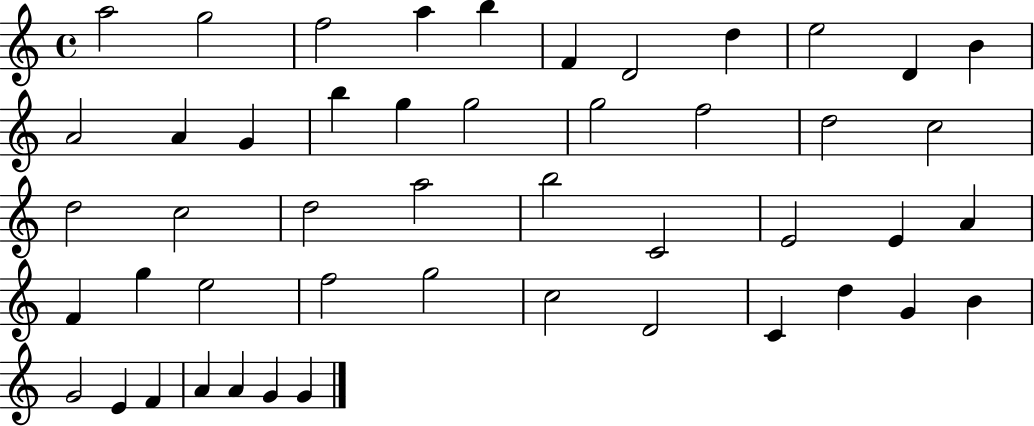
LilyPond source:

{
  \clef treble
  \time 4/4
  \defaultTimeSignature
  \key c \major
  a''2 g''2 | f''2 a''4 b''4 | f'4 d'2 d''4 | e''2 d'4 b'4 | \break a'2 a'4 g'4 | b''4 g''4 g''2 | g''2 f''2 | d''2 c''2 | \break d''2 c''2 | d''2 a''2 | b''2 c'2 | e'2 e'4 a'4 | \break f'4 g''4 e''2 | f''2 g''2 | c''2 d'2 | c'4 d''4 g'4 b'4 | \break g'2 e'4 f'4 | a'4 a'4 g'4 g'4 | \bar "|."
}